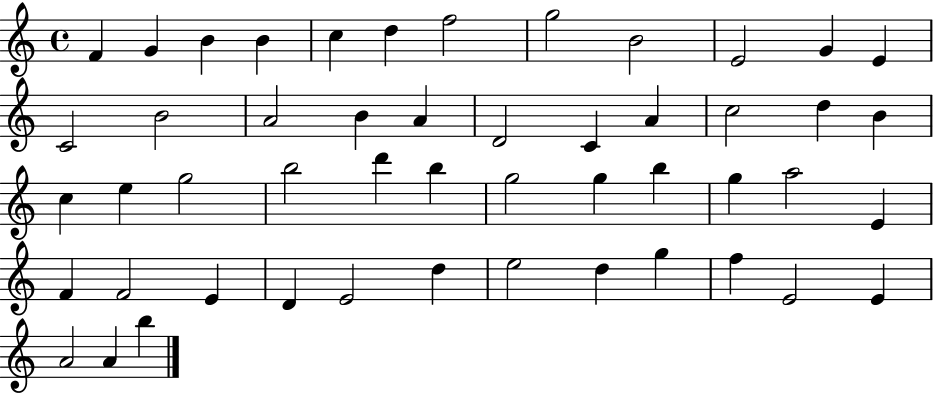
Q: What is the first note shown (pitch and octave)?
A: F4